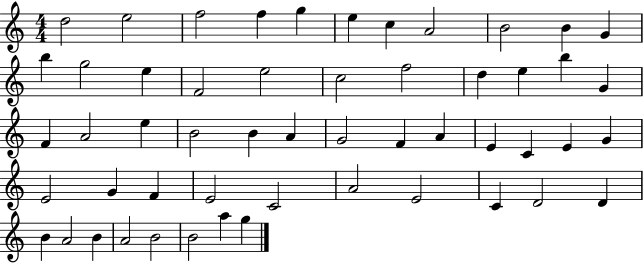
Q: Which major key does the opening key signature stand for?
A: C major